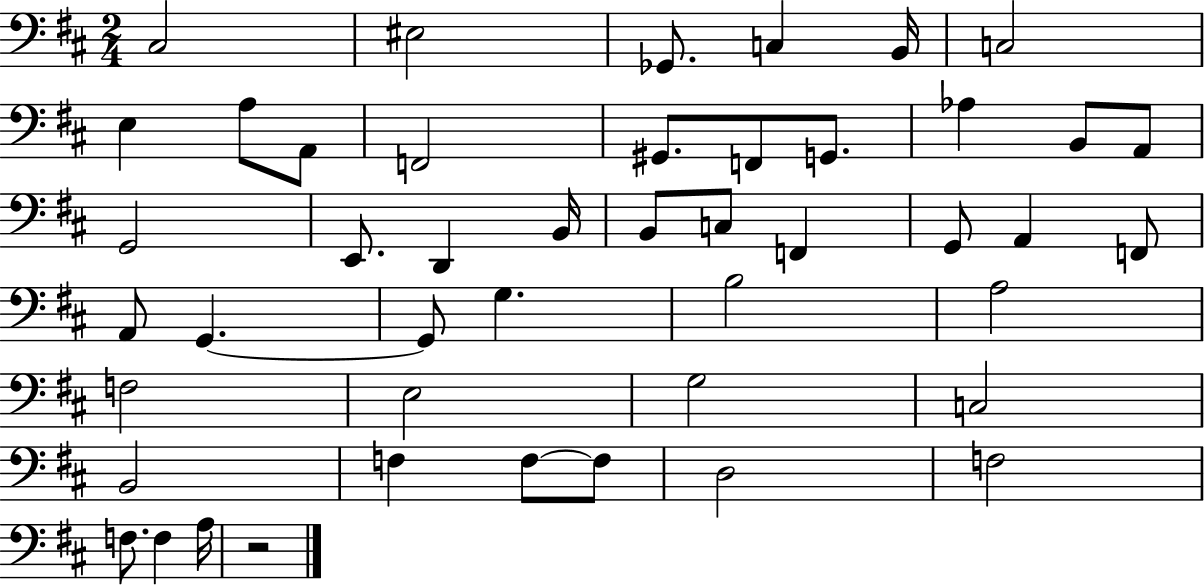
{
  \clef bass
  \numericTimeSignature
  \time 2/4
  \key d \major
  cis2 | eis2 | ges,8. c4 b,16 | c2 | \break e4 a8 a,8 | f,2 | gis,8. f,8 g,8. | aes4 b,8 a,8 | \break g,2 | e,8. d,4 b,16 | b,8 c8 f,4 | g,8 a,4 f,8 | \break a,8 g,4.~ | g,8 g4. | b2 | a2 | \break f2 | e2 | g2 | c2 | \break b,2 | f4 f8~ f8 | d2 | f2 | \break f8. f4 a16 | r2 | \bar "|."
}